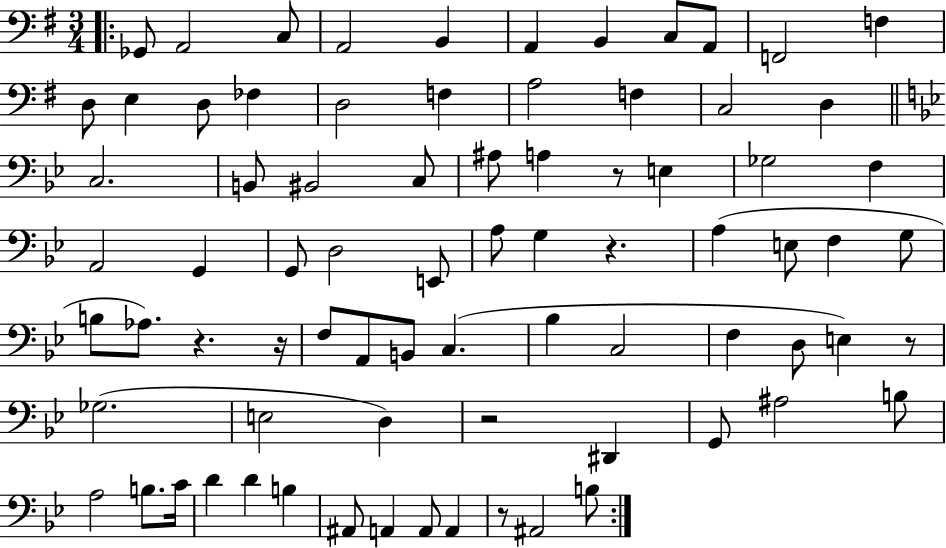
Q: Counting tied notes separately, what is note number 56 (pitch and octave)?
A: D#2